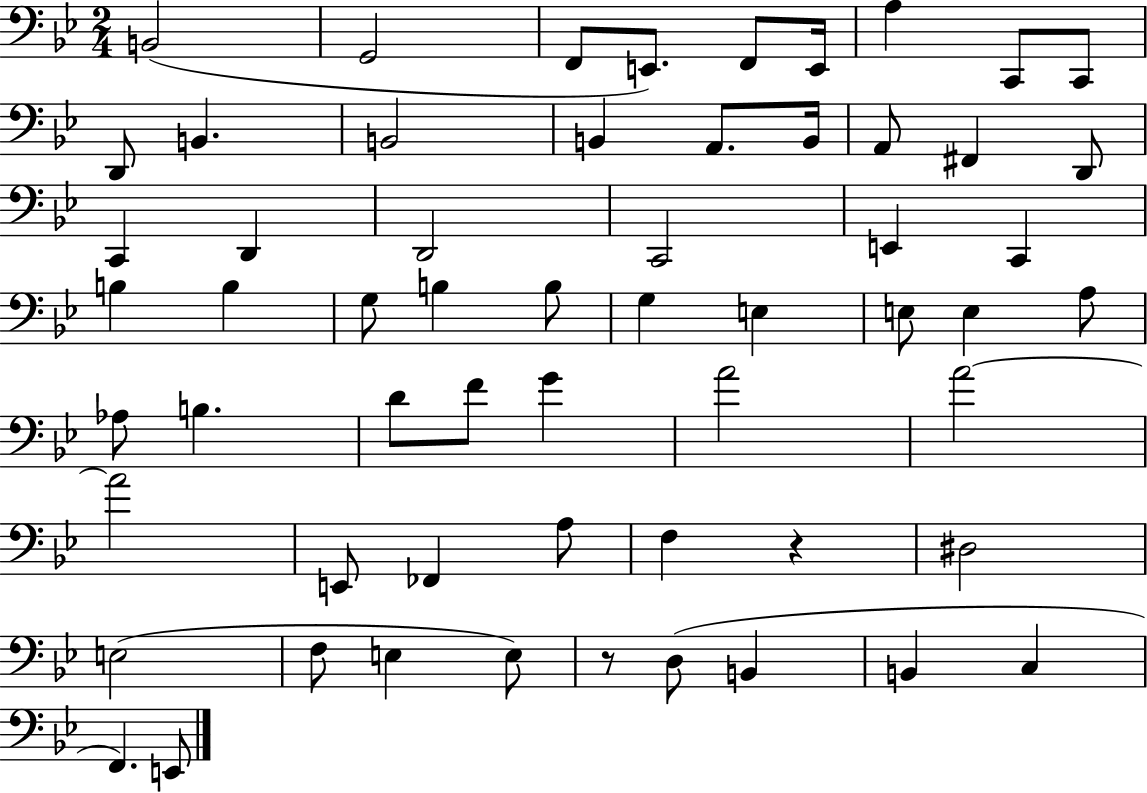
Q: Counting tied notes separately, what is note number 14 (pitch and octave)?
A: A2